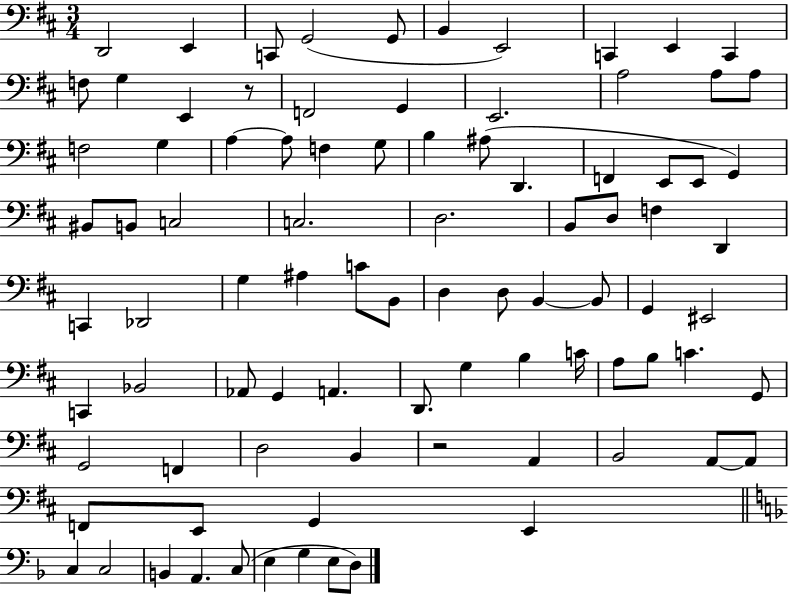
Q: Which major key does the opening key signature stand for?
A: D major